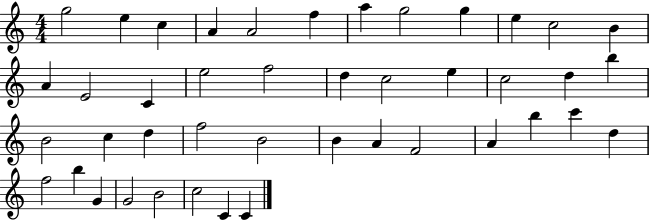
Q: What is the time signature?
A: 4/4